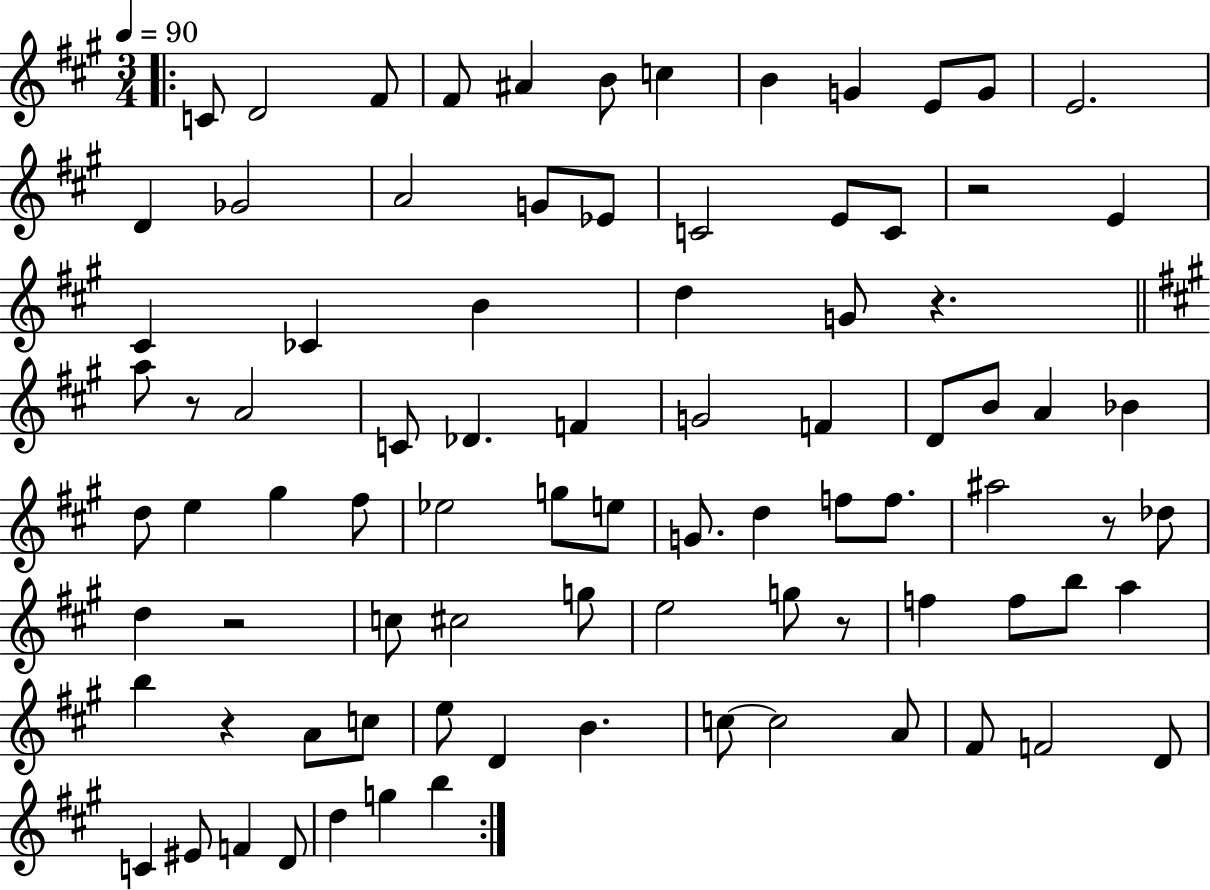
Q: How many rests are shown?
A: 7